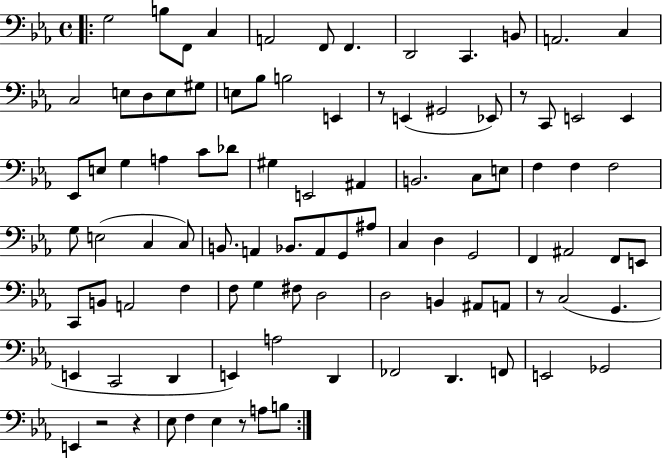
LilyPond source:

{
  \clef bass
  \time 4/4
  \defaultTimeSignature
  \key ees \major
  \repeat volta 2 { \bar ".|:" g2 b8 f,8 c4 | a,2 f,8 f,4. | d,2 c,4. b,8 | a,2. c4 | \break c2 e8 d8 e8 gis8 | e8 bes8 b2 e,4 | r8 e,4( gis,2 ees,8) | r8 c,8 e,2 e,4 | \break ees,8 e8 g4 a4 c'8 des'8 | gis4 e,2 ais,4 | b,2. c8 e8 | f4 f4 f2 | \break g8 e2( c4 c8) | b,8. a,4 bes,8. a,8 g,8 ais8 | c4 d4 g,2 | f,4 ais,2 f,8 e,8 | \break c,8 b,8 a,2 f4 | f8 g4 fis8 d2 | d2 b,4 ais,8 a,8 | r8 c2( g,4. | \break e,4 c,2 d,4 | e,4) a2 d,4 | fes,2 d,4. f,8 | e,2 ges,2 | \break e,4 r2 r4 | ees8 f4 ees4 r8 a8 b8 | }
}